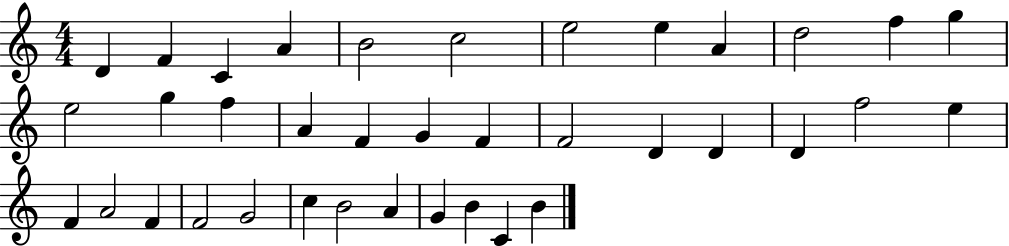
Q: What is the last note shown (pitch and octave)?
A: B4